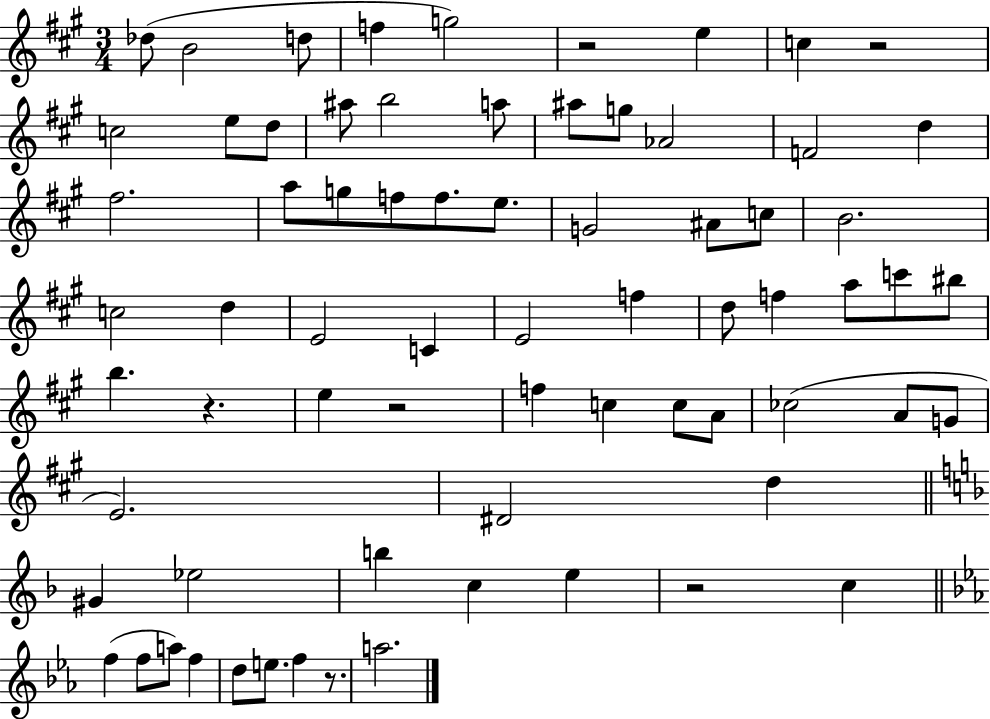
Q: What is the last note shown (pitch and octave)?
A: A5